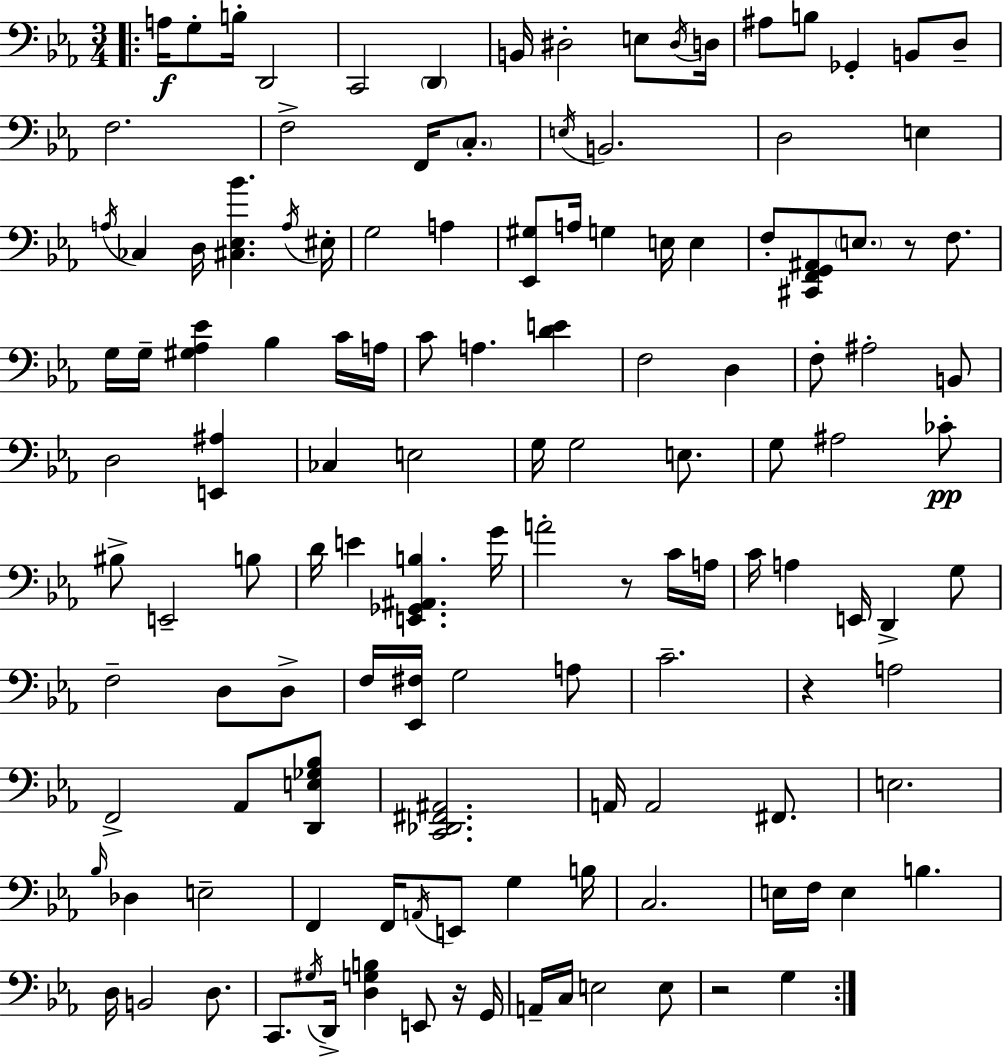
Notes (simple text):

A3/s G3/e B3/s D2/h C2/h D2/q B2/s D#3/h E3/e {D#3/s} D3/s A#3/e B3/e Gb2/q B2/e D3/e F3/h. F3/h F2/s C3/e. {E3/s} B2/h. D3/h E3/q {A3/s} Cb3/q D3/s [C#3,Eb3,Bb4]/q. {A3/s} E#3/s G3/h A3/q [Eb2,G#3]/e A3/s G3/q E3/s E3/q F3/e [C#2,F2,G2,A#2]/e E3/e. R/e F3/e. G3/s G3/s [G#3,Ab3,Eb4]/q Bb3/q C4/s A3/s C4/e A3/q. [D4,E4]/q F3/h D3/q F3/e A#3/h B2/e D3/h [E2,A#3]/q Cb3/q E3/h G3/s G3/h E3/e. G3/e A#3/h Cb4/e B#3/e E2/h B3/e D4/s E4/q [E2,Gb2,A#2,B3]/q. G4/s A4/h R/e C4/s A3/s C4/s A3/q E2/s D2/q G3/e F3/h D3/e D3/e F3/s [Eb2,F#3]/s G3/h A3/e C4/h. R/q A3/h F2/h Ab2/e [D2,E3,Gb3,Bb3]/e [C2,Db2,F#2,A#2]/h. A2/s A2/h F#2/e. E3/h. {Bb3/s} Db3/q E3/h F2/q F2/s {A2/s} E2/e G3/q B3/s C3/h. E3/s F3/s E3/q B3/q. D3/s B2/h D3/e. C2/e. {G#3/s} D2/s [D3,G3,B3]/q E2/e R/s G2/s A2/s C3/s E3/h E3/e R/h G3/q